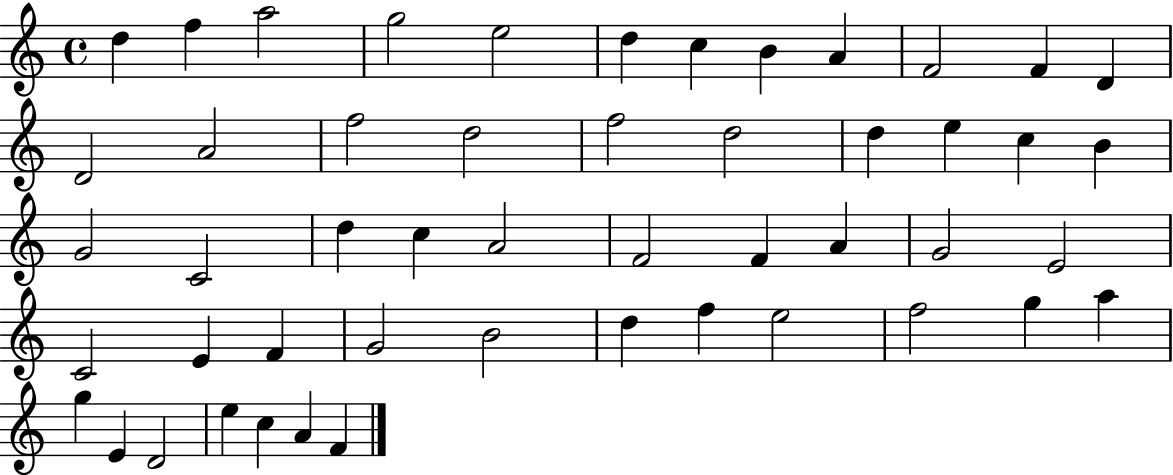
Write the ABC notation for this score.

X:1
T:
M:C
L:1/8
K:C
d2 f2 a4 | g4 e4 | d2 c2 B2 A2 | F4 F2 D2 |
D4 A4 | f4 d4 | f4 d4 | d2 e2 c2 B2 |
G4 C4 | d2 c2 A4 | F4 F2 A2 | G4 E4 |
C4 E2 F2 | G4 B4 | d2 f2 e4 | f4 g2 a2 |
g2 E2 D4 | e2 c2 A2 F2 |]